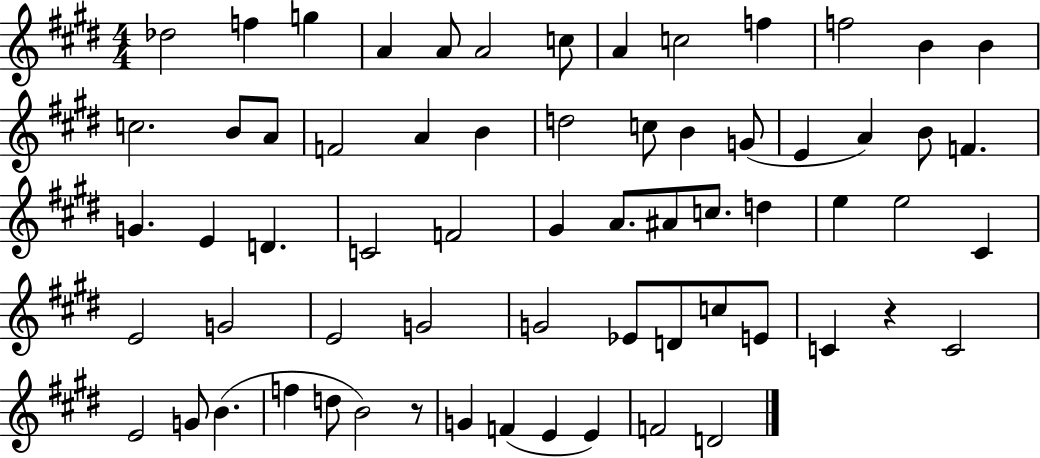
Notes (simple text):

Db5/h F5/q G5/q A4/q A4/e A4/h C5/e A4/q C5/h F5/q F5/h B4/q B4/q C5/h. B4/e A4/e F4/h A4/q B4/q D5/h C5/e B4/q G4/e E4/q A4/q B4/e F4/q. G4/q. E4/q D4/q. C4/h F4/h G#4/q A4/e. A#4/e C5/e. D5/q E5/q E5/h C#4/q E4/h G4/h E4/h G4/h G4/h Eb4/e D4/e C5/e E4/e C4/q R/q C4/h E4/h G4/e B4/q. F5/q D5/e B4/h R/e G4/q F4/q E4/q E4/q F4/h D4/h